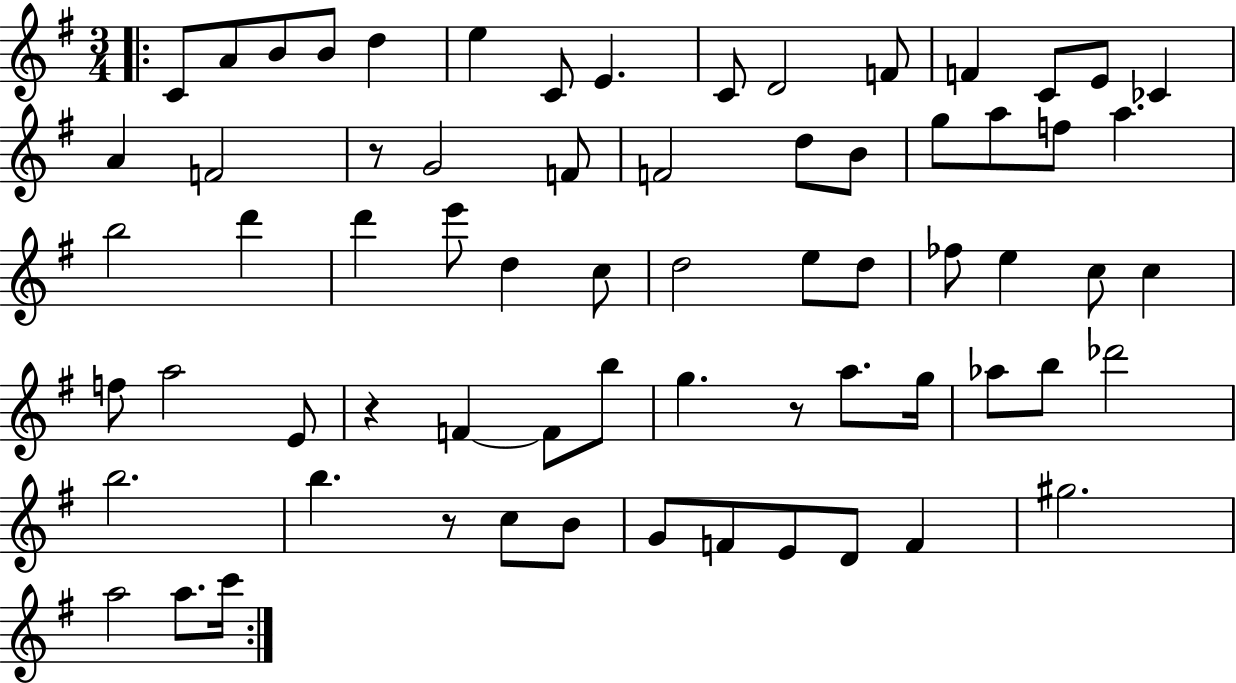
C4/e A4/e B4/e B4/e D5/q E5/q C4/e E4/q. C4/e D4/h F4/e F4/q C4/e E4/e Cb4/q A4/q F4/h R/e G4/h F4/e F4/h D5/e B4/e G5/e A5/e F5/e A5/q. B5/h D6/q D6/q E6/e D5/q C5/e D5/h E5/e D5/e Fb5/e E5/q C5/e C5/q F5/e A5/h E4/e R/q F4/q F4/e B5/e G5/q. R/e A5/e. G5/s Ab5/e B5/e Db6/h B5/h. B5/q. R/e C5/e B4/e G4/e F4/e E4/e D4/e F4/q G#5/h. A5/h A5/e. C6/s